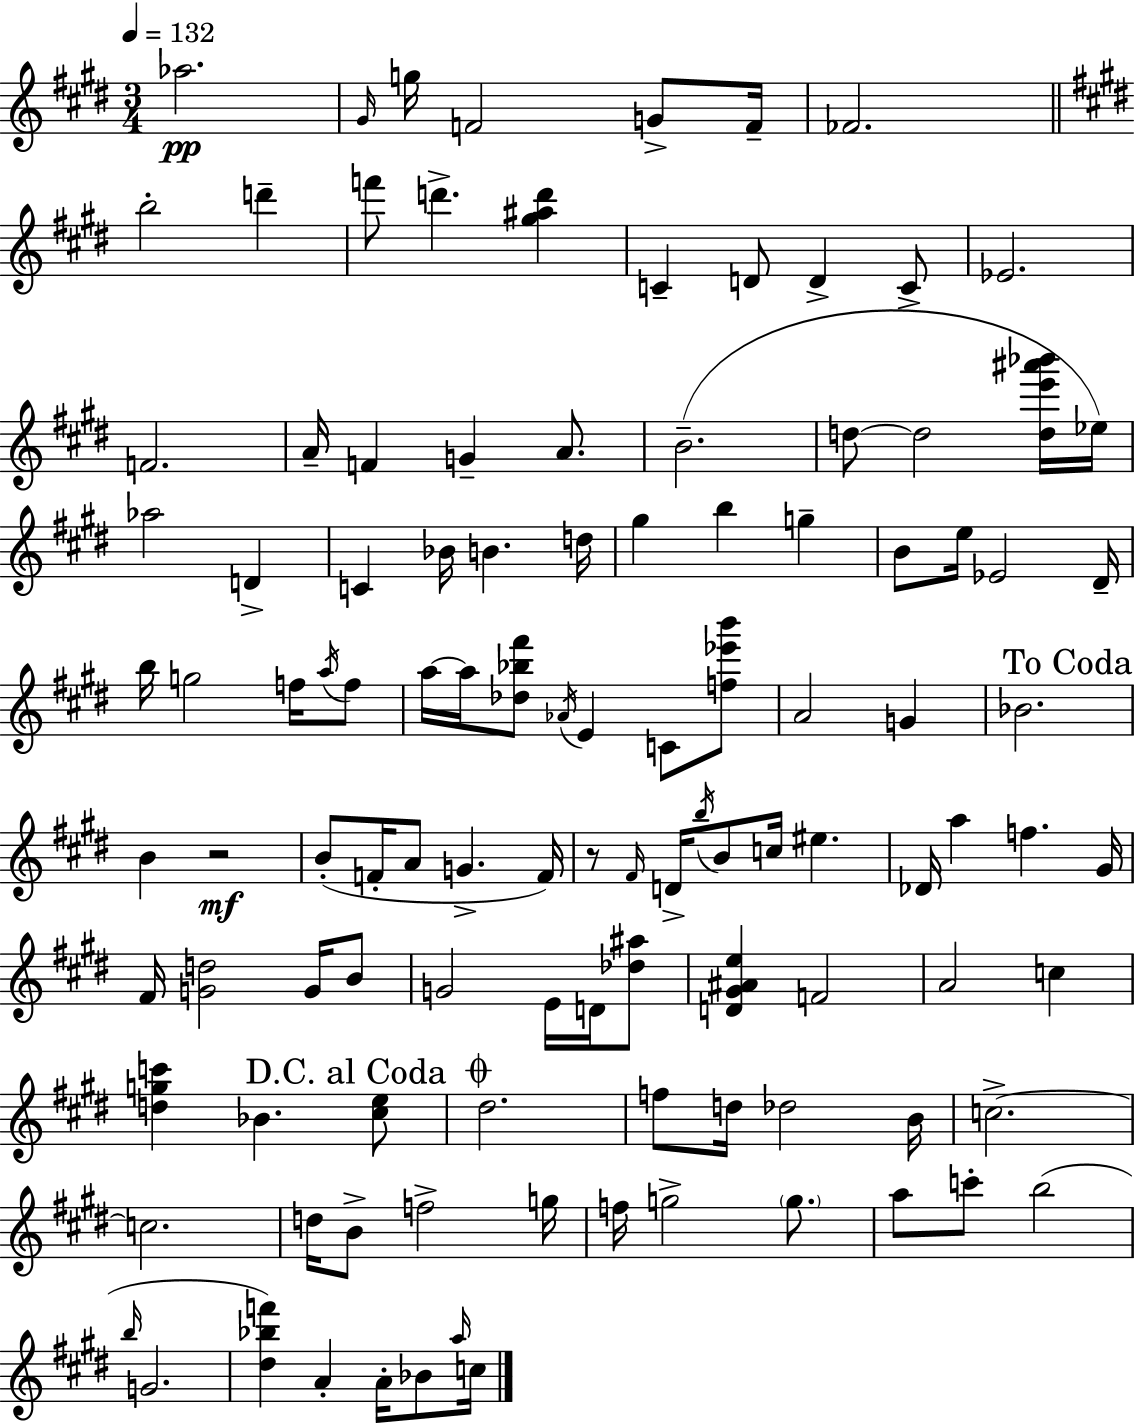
{
  \clef treble
  \numericTimeSignature
  \time 3/4
  \key e \major
  \tempo 4 = 132
  aes''2.\pp | \grace { gis'16 } g''16 f'2 g'8-> f'16-- | fes'2. | \bar "||" \break \key e \major b''2-. d'''4-- | f'''8 d'''4.-> <gis'' ais'' d'''>4 | c'4-- d'8 d'4-> c'8-> | ees'2. | \break f'2. | a'16-- f'4 g'4-- a'8. | b'2.--( | d''8~ d''2 <d'' e''' ais''' bes'''>16 ees''16) | \break aes''2 d'4-> | c'4 bes'16 b'4. d''16 | gis''4 b''4 g''4-- | b'8 e''16 ees'2 dis'16-- | \break b''16 g''2 f''16 \acciaccatura { a''16 } f''8 | a''16~ a''16 <des'' bes'' fis'''>8 \acciaccatura { aes'16 } e'4 c'8 <f'' ees''' b'''>8 | a'2 g'4 | bes'2. | \break \once \override Score.RehearsalMark.break-visibility = #begin-of-line-invisible \once \override Score.RehearsalMark.self-alignment-X = #RIGHT \mark "To Coda" b'4 r2\mf | b'8-.( f'16-. a'8 g'4.-> f'16) | r8 \grace { fis'16 } d'16-> \acciaccatura { b''16 } b'8 c''16 eis''4. | des'16 a''4 f''4. gis'16 | \break fis'16 <g' d''>2 g'16 b'8 | g'2 e'16 d'16 <des'' ais''>8 | <d' gis' ais' e''>4 f'2 | a'2 c''4 | \break <d'' g'' c'''>4 bes'4. <cis'' e''>8 | \once \override Score.RehearsalMark.break-visibility = #begin-of-line-invisible \once \override Score.RehearsalMark.self-alignment-X = #RIGHT \mark "D.C. al Coda" <>^\markup { \musicglyph "scripts.coda" } dis''2. | f''8 d''16 des''2 b'16 | c''2.->~ | \break c''2. | d''16 b'8-> f''2-> g''16 | f''16 g''2-> \parenthesize g''8. | a''8 c'''8-. b''2( | \break \grace { b''16 } g'2. | <dis'' bes'' f'''>4) a'4-. a'16-. bes'8 \grace { a''16 } c''16 | \bar "|."
}